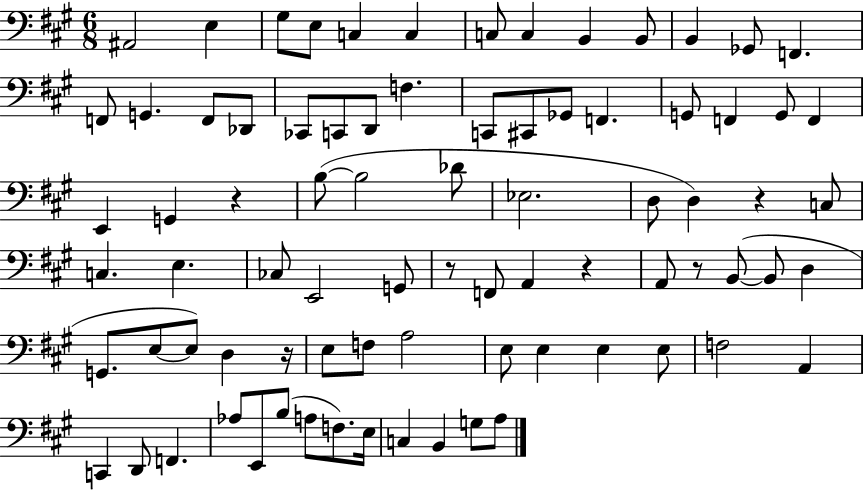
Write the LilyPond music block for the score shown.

{
  \clef bass
  \numericTimeSignature
  \time 6/8
  \key a \major
  ais,2 e4 | gis8 e8 c4 c4 | c8 c4 b,4 b,8 | b,4 ges,8 f,4. | \break f,8 g,4. f,8 des,8 | ces,8 c,8 d,8 f4. | c,8 cis,8 ges,8 f,4. | g,8 f,4 g,8 f,4 | \break e,4 g,4 r4 | b8~( b2 des'8 | ees2. | d8 d4) r4 c8 | \break c4. e4. | ces8 e,2 g,8 | r8 f,8 a,4 r4 | a,8 r8 b,8~( b,8 d4 | \break g,8. e8~ e8) d4 r16 | e8 f8 a2 | e8 e4 e4 e8 | f2 a,4 | \break c,4 d,8 f,4. | aes8 e,8 b8( a8 f8.) e16 | c4 b,4 g8 a8 | \bar "|."
}